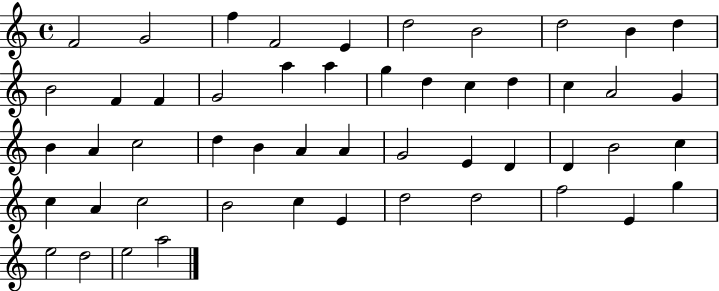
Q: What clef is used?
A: treble